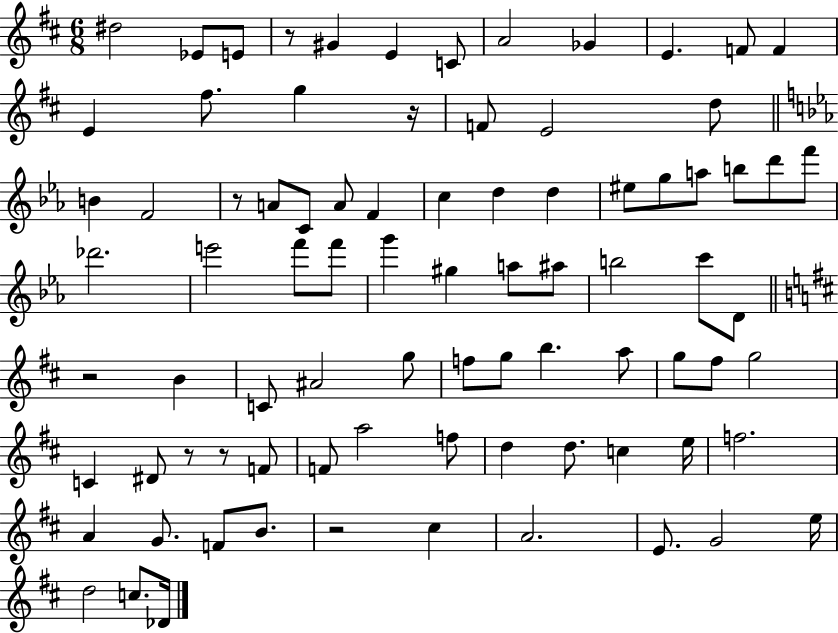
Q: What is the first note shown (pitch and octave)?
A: D#5